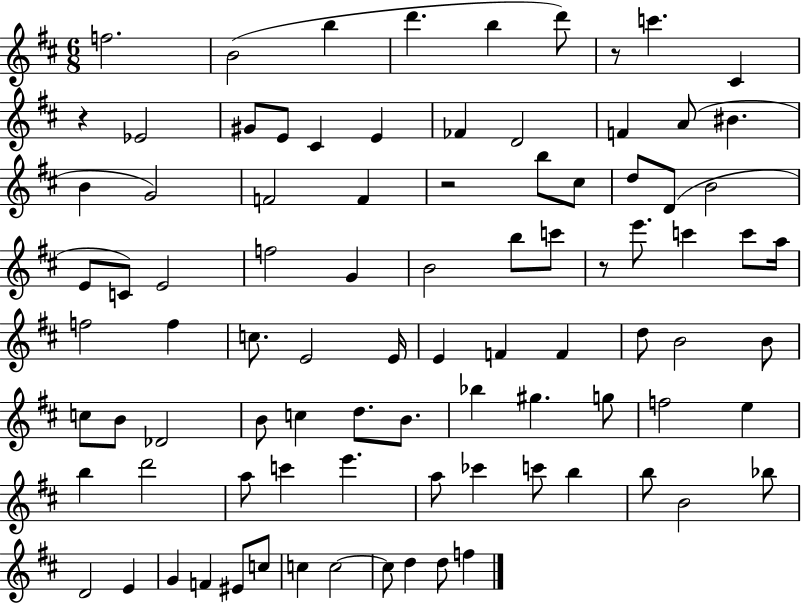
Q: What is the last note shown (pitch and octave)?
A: F5